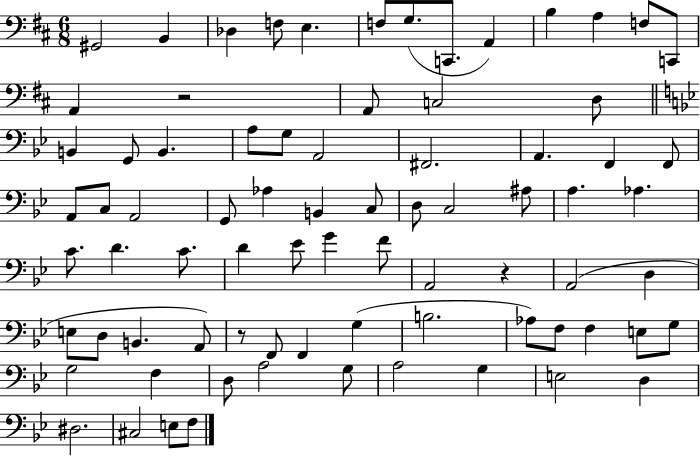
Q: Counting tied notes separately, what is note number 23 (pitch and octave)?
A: A2